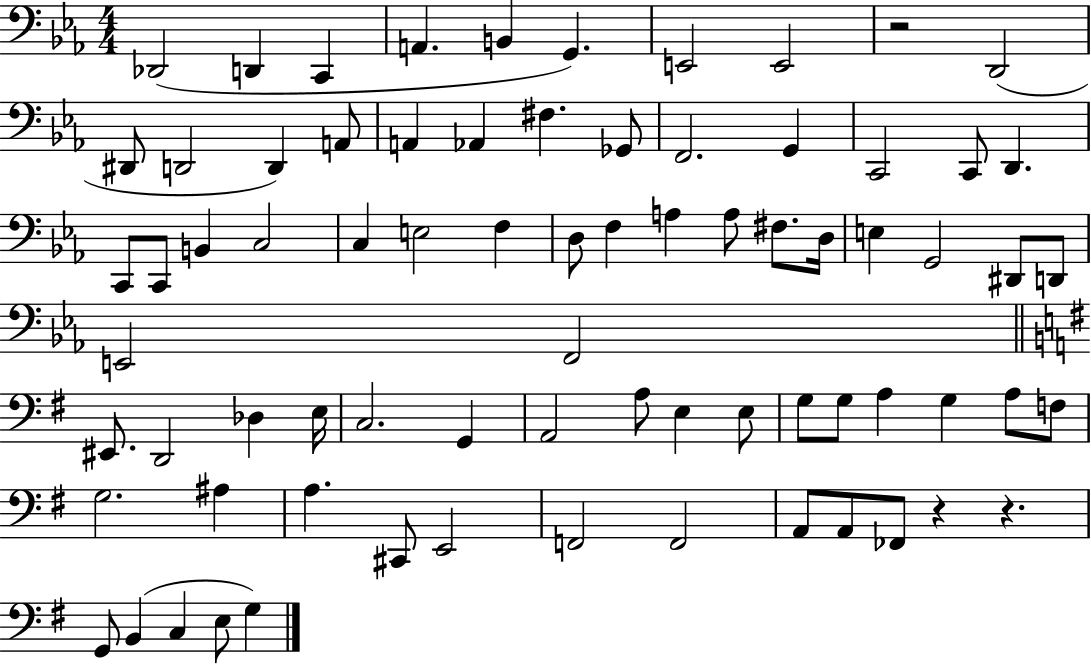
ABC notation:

X:1
T:
M:4/4
L:1/8
K:Eb clef=bass
(_D,,4 =D,,2 C,,2 | =A,,3 =B,,2 G,,3) | =E,,4 =E,,4 | z4 (D,,4 |
^D,, =D,,4 =D,,2) =A,, | =A,,2 _A,,2 ^F,3 _G,, | F,,6 G,,2 | C,,4 C,, D,,3 |
C,, C,, =B,,2 C,4 | C,2 =E,4 F,2 | D, F,2 =A,2 =A, ^F,3/2 D,/2 | =E,2 G,,4 ^D,, =D,, |
=E,,4 F,,4 ||
K:G clef=bass
^E,,3/2 D,,4 _D,2 =E,/2 | C,6 G,,2 | A,,4 A, E,2 E, | G, G, A,2 G,2 A, =F, |
G,6 ^A,2 | A,3 ^C,, E,,4 | =F,,4 =F,,4 | A,, A,, _F,, z2 z3 |
G,, (B,,2 C,2 E, G,2) |]